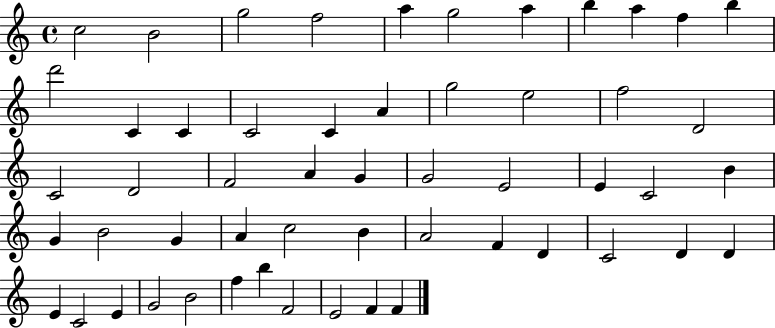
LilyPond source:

{
  \clef treble
  \time 4/4
  \defaultTimeSignature
  \key c \major
  c''2 b'2 | g''2 f''2 | a''4 g''2 a''4 | b''4 a''4 f''4 b''4 | \break d'''2 c'4 c'4 | c'2 c'4 a'4 | g''2 e''2 | f''2 d'2 | \break c'2 d'2 | f'2 a'4 g'4 | g'2 e'2 | e'4 c'2 b'4 | \break g'4 b'2 g'4 | a'4 c''2 b'4 | a'2 f'4 d'4 | c'2 d'4 d'4 | \break e'4 c'2 e'4 | g'2 b'2 | f''4 b''4 f'2 | e'2 f'4 f'4 | \break \bar "|."
}